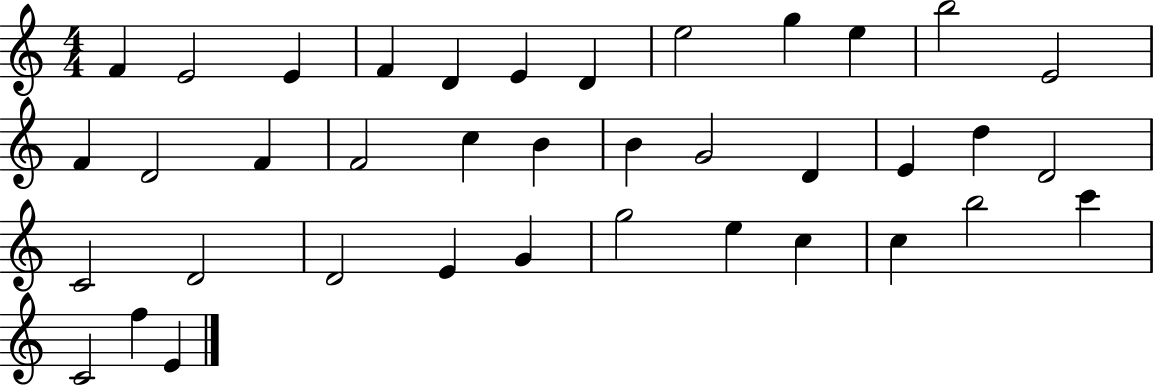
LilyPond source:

{
  \clef treble
  \numericTimeSignature
  \time 4/4
  \key c \major
  f'4 e'2 e'4 | f'4 d'4 e'4 d'4 | e''2 g''4 e''4 | b''2 e'2 | \break f'4 d'2 f'4 | f'2 c''4 b'4 | b'4 g'2 d'4 | e'4 d''4 d'2 | \break c'2 d'2 | d'2 e'4 g'4 | g''2 e''4 c''4 | c''4 b''2 c'''4 | \break c'2 f''4 e'4 | \bar "|."
}